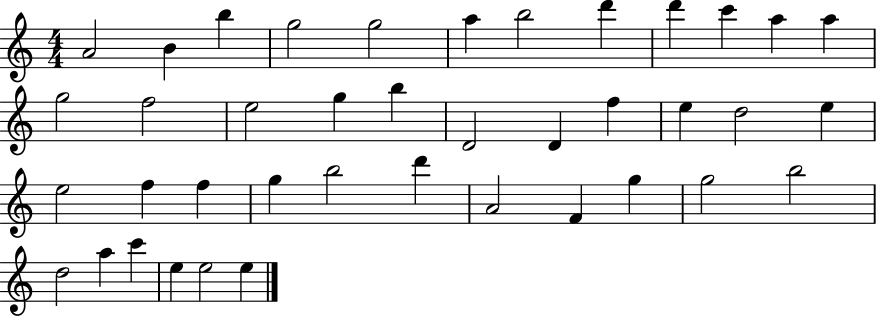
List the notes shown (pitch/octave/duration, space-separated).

A4/h B4/q B5/q G5/h G5/h A5/q B5/h D6/q D6/q C6/q A5/q A5/q G5/h F5/h E5/h G5/q B5/q D4/h D4/q F5/q E5/q D5/h E5/q E5/h F5/q F5/q G5/q B5/h D6/q A4/h F4/q G5/q G5/h B5/h D5/h A5/q C6/q E5/q E5/h E5/q